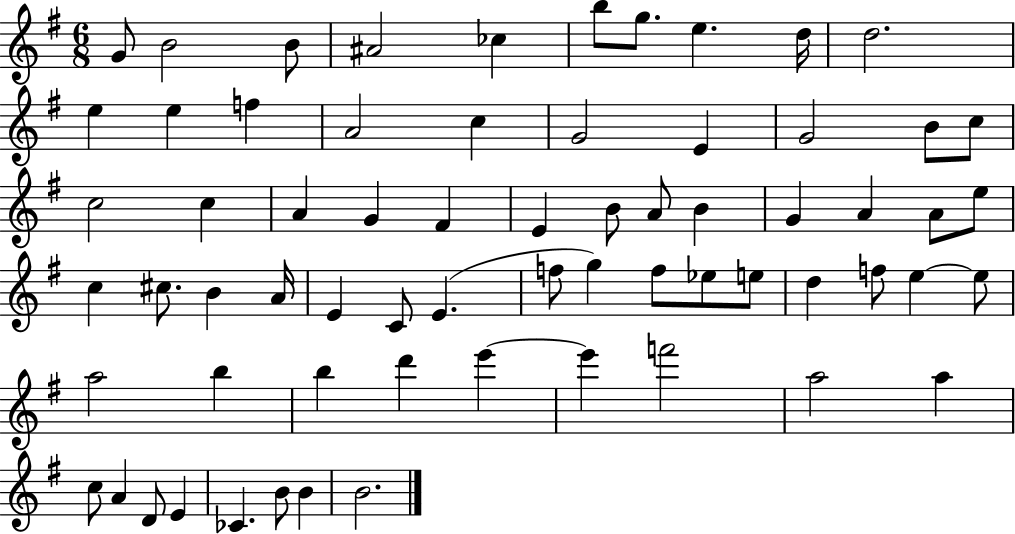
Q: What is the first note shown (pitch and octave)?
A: G4